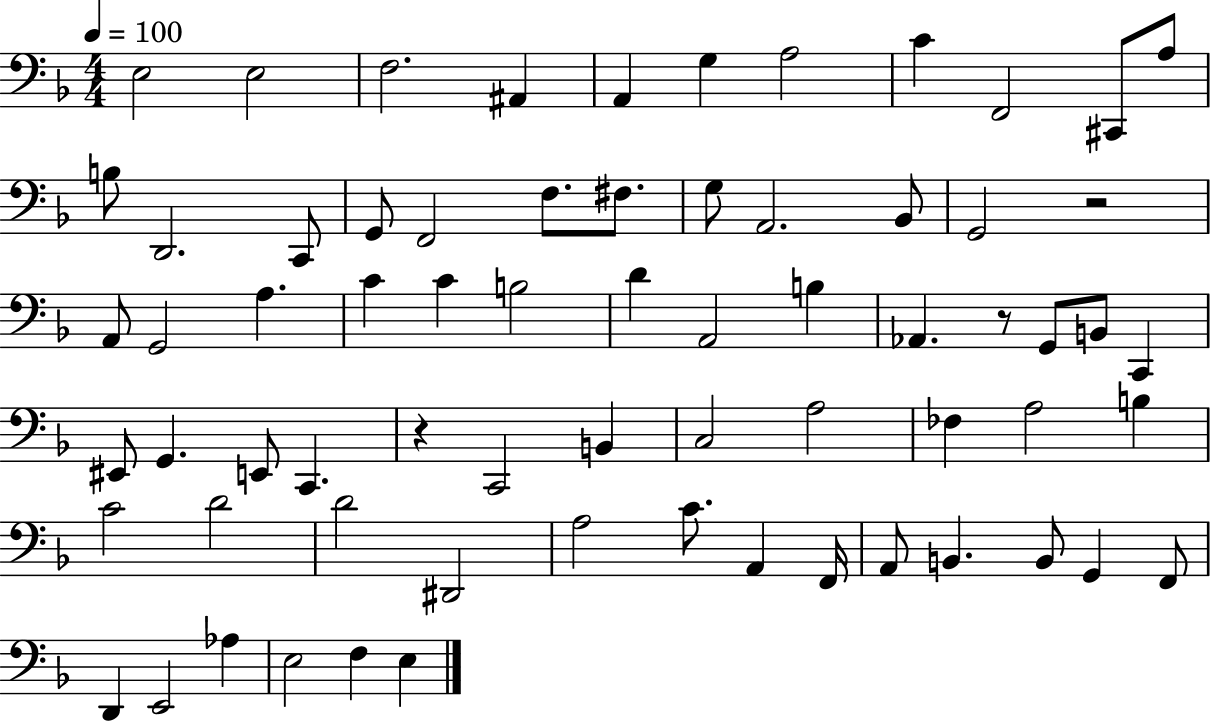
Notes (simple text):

E3/h E3/h F3/h. A#2/q A2/q G3/q A3/h C4/q F2/h C#2/e A3/e B3/e D2/h. C2/e G2/e F2/h F3/e. F#3/e. G3/e A2/h. Bb2/e G2/h R/h A2/e G2/h A3/q. C4/q C4/q B3/h D4/q A2/h B3/q Ab2/q. R/e G2/e B2/e C2/q E#2/e G2/q. E2/e C2/q. R/q C2/h B2/q C3/h A3/h Fb3/q A3/h B3/q C4/h D4/h D4/h D#2/h A3/h C4/e. A2/q F2/s A2/e B2/q. B2/e G2/q F2/e D2/q E2/h Ab3/q E3/h F3/q E3/q